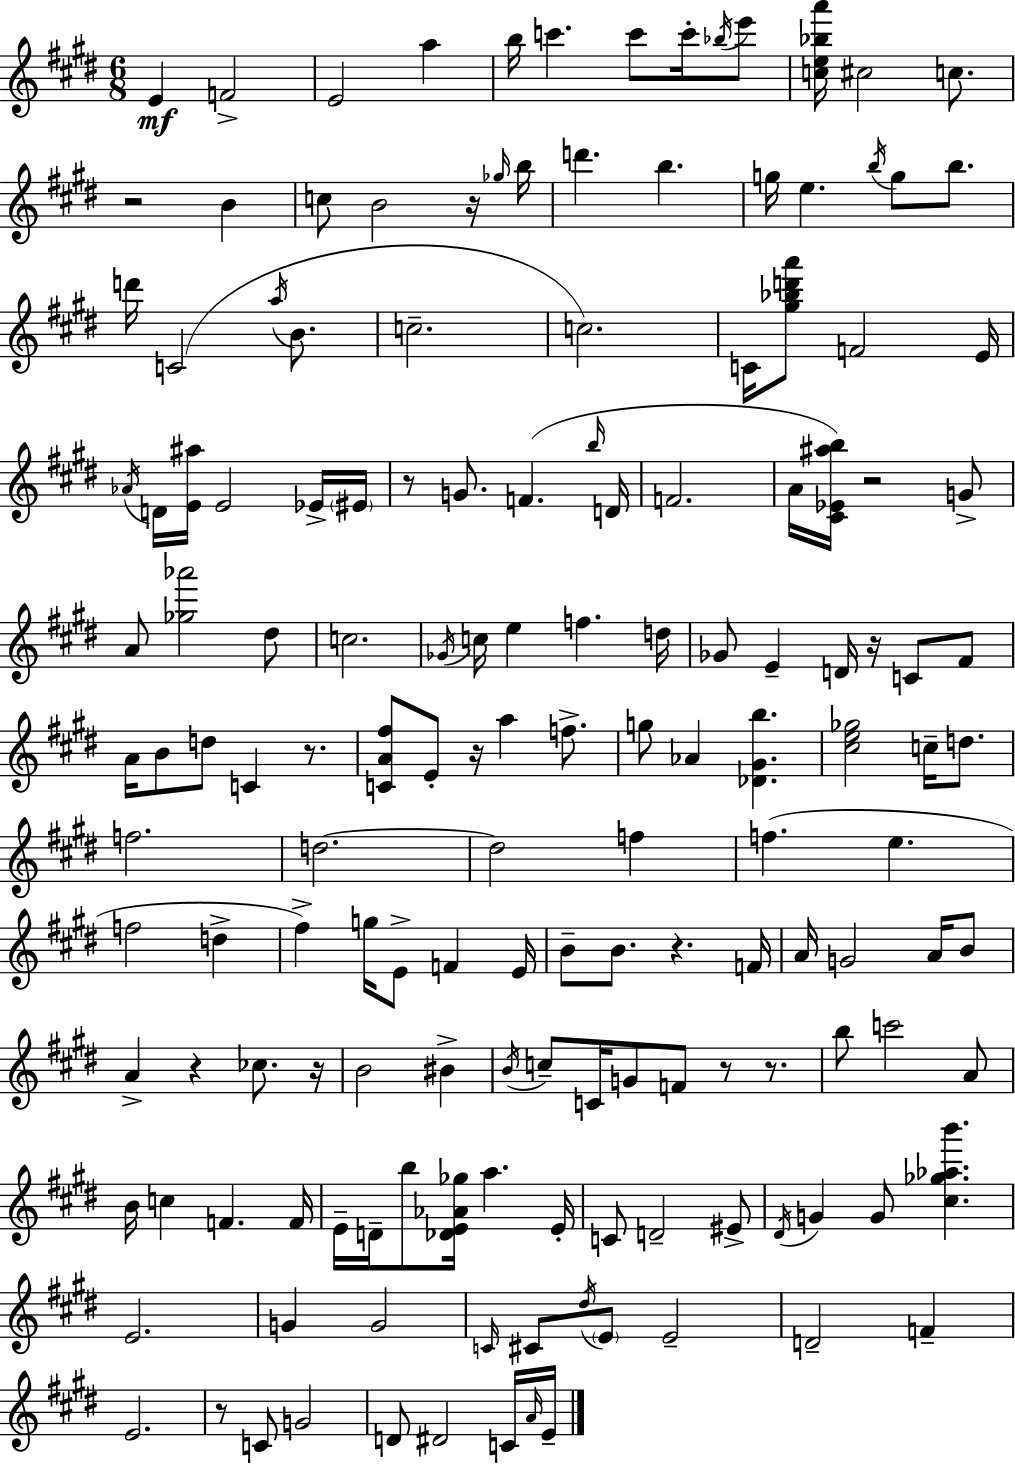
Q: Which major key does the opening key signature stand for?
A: E major